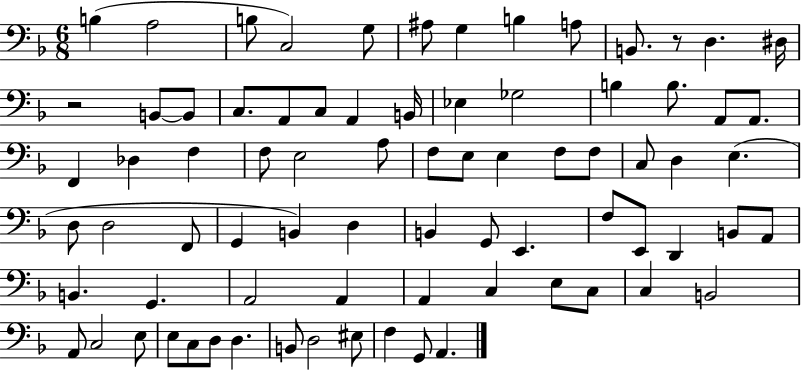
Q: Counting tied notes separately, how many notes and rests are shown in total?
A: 78